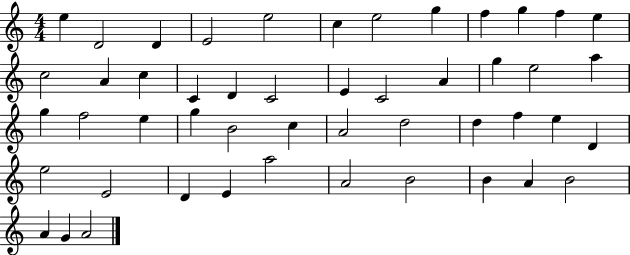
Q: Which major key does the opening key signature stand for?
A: C major